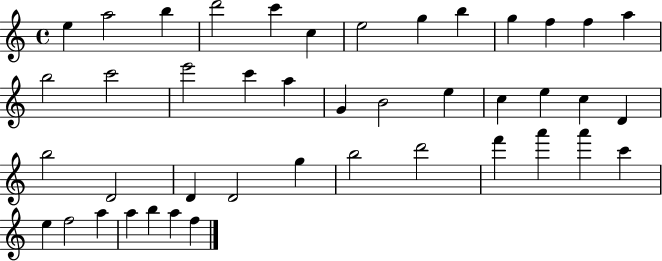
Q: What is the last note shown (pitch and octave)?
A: F5